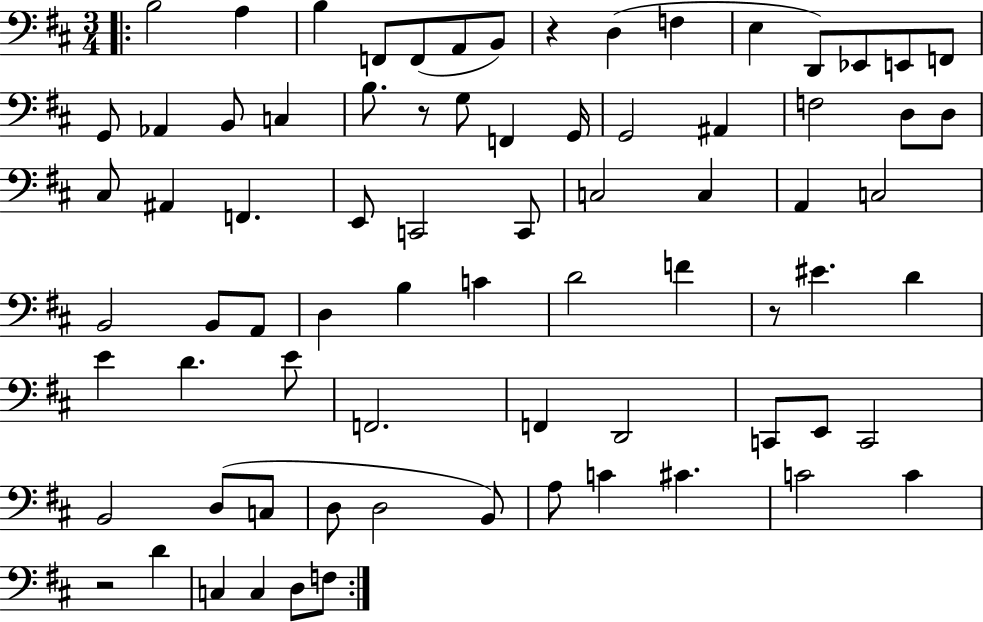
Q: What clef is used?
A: bass